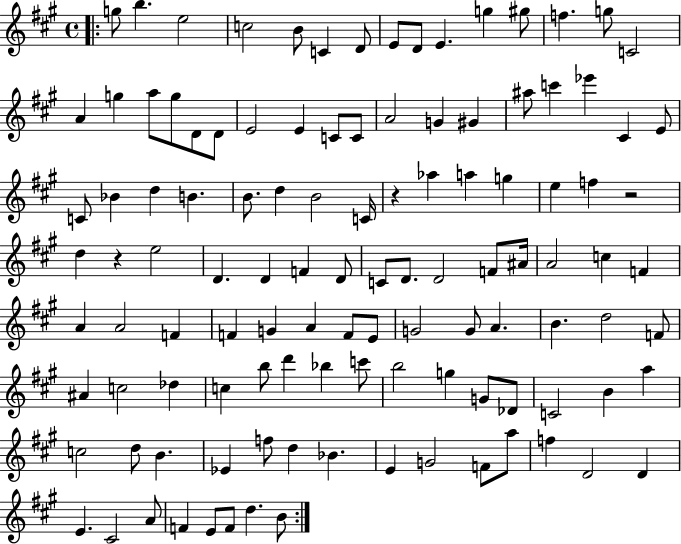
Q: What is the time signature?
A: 4/4